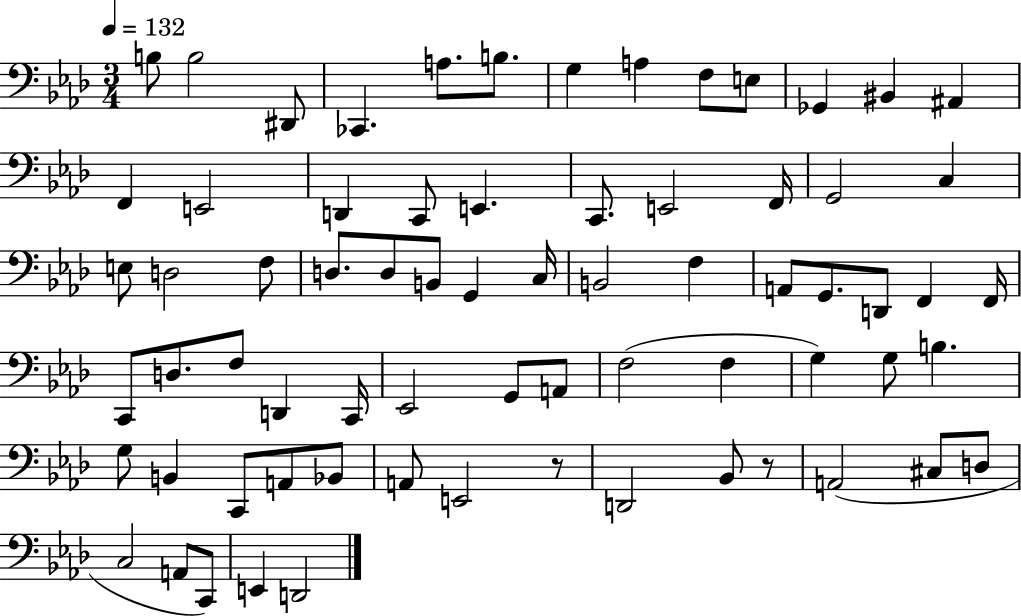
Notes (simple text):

B3/e B3/h D#2/e Cb2/q. A3/e. B3/e. G3/q A3/q F3/e E3/e Gb2/q B#2/q A#2/q F2/q E2/h D2/q C2/e E2/q. C2/e. E2/h F2/s G2/h C3/q E3/e D3/h F3/e D3/e. D3/e B2/e G2/q C3/s B2/h F3/q A2/e G2/e. D2/e F2/q F2/s C2/e D3/e. F3/e D2/q C2/s Eb2/h G2/e A2/e F3/h F3/q G3/q G3/e B3/q. G3/e B2/q C2/e A2/e Bb2/e A2/e E2/h R/e D2/h Bb2/e R/e A2/h C#3/e D3/e C3/h A2/e C2/e E2/q D2/h